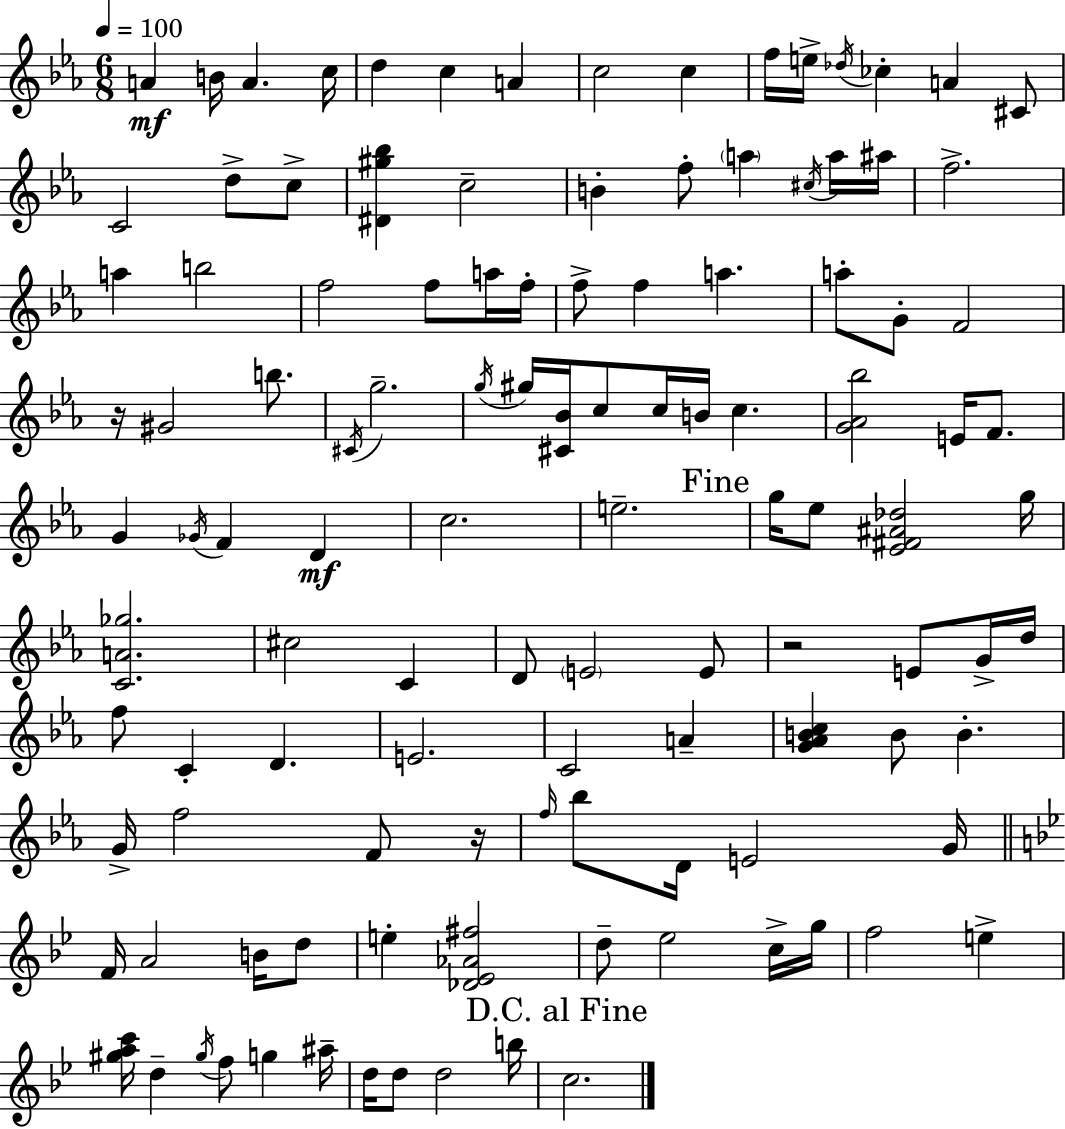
{
  \clef treble
  \numericTimeSignature
  \time 6/8
  \key c \minor
  \tempo 4 = 100
  a'4\mf b'16 a'4. c''16 | d''4 c''4 a'4 | c''2 c''4 | f''16 e''16-> \acciaccatura { des''16 } ces''4-. a'4 cis'8 | \break c'2 d''8-> c''8-> | <dis' gis'' bes''>4 c''2-- | b'4-. f''8-. \parenthesize a''4 \acciaccatura { cis''16 } a''16 ais''16 | f''2.-> | \break a''4 b''2 | f''2 f''8 a''16 f''16-. | f''8-> f''4 a''4. | a''8-. g'8-. f'2 | \break r16 gis'2 b''8. | \acciaccatura { cis'16 } g''2.-- | \acciaccatura { g''16 } gis''16 <cis' bes'>16 c''8 c''16 b'16 c''4. | <g' aes' bes''>2 e'16 f'8. | \break g'4 \acciaccatura { ges'16 } f'4 d'4\mf | c''2. | e''2.-- | \once \override Score.RehearsalMark.break-visibility = #begin-of-line-invisible \once \override Score.RehearsalMark.self-alignment-X = #RIGHT \mark "Fine" g''16 ees''8 <ees' fis' ais' des''>2 g''16 | \break <c' a' ges''>2. | cis''2 c'4 | d'8 \parenthesize e'2 e'8 | r2 e'8 g'16-> d''16 | \break f''8 c'4-. d'4. | e'2. | c'2 a'4-- | <g' aes' b' c''>4 b'8 b'4.-. | \break g'16-> f''2 f'8 r16 | \grace { f''16 } bes''8 d'16 e'2 g'16 | \bar "||" \break \key g \minor f'16 a'2 b'16 d''8 | e''4-. <des' ees' aes' fis''>2 | d''8-- ees''2 c''16-> g''16 | f''2 e''4-> | \break <gis'' a'' c'''>16 d''4-- \acciaccatura { gis''16 } f''8 g''4 ais''16-- | d''16 d''8 d''2 b''16 | c''2. | \once \override Score.RehearsalMark.break-visibility = #begin-of-line-invisible \once \override Score.RehearsalMark.self-alignment-X = #RIGHT \mark "D.C. al Fine" \bar "|."
}